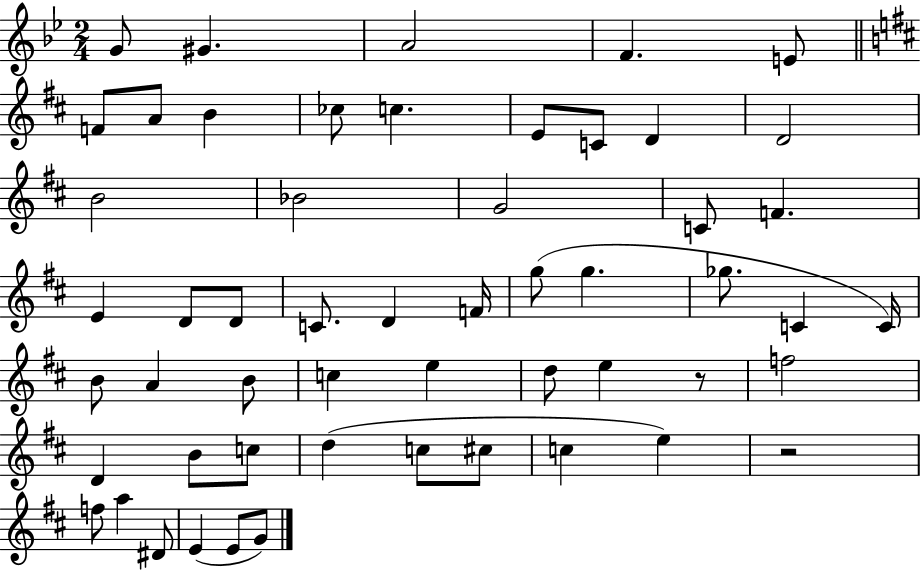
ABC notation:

X:1
T:
M:2/4
L:1/8
K:Bb
G ^G3 | A4 | F3 =E ||
K:D
=F A B2 | _c =c3 | E =C D2 | D4 |
B4 | _B4 | G4 | =C =F3 |
E2 D D | =C3/2 D2 =F/2 | (g g3 | _g3/2 =C2 =C/2) |
B A2 B | =c2 e2 | d e2 z | =f4 |
D2 B =c | (d2 =c ^c | =c2 e2) | z4 |
=f a2 ^D | (E2 E G) |]